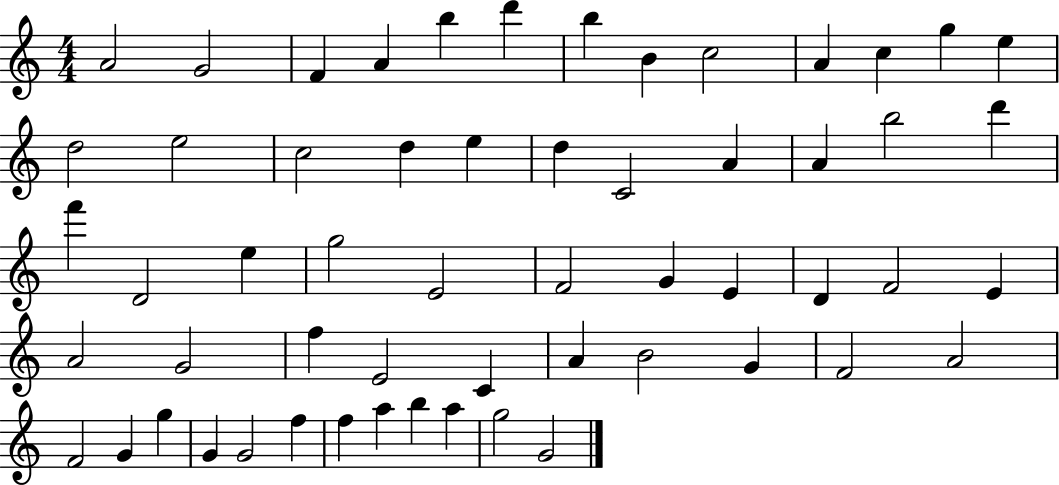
{
  \clef treble
  \numericTimeSignature
  \time 4/4
  \key c \major
  a'2 g'2 | f'4 a'4 b''4 d'''4 | b''4 b'4 c''2 | a'4 c''4 g''4 e''4 | \break d''2 e''2 | c''2 d''4 e''4 | d''4 c'2 a'4 | a'4 b''2 d'''4 | \break f'''4 d'2 e''4 | g''2 e'2 | f'2 g'4 e'4 | d'4 f'2 e'4 | \break a'2 g'2 | f''4 e'2 c'4 | a'4 b'2 g'4 | f'2 a'2 | \break f'2 g'4 g''4 | g'4 g'2 f''4 | f''4 a''4 b''4 a''4 | g''2 g'2 | \break \bar "|."
}